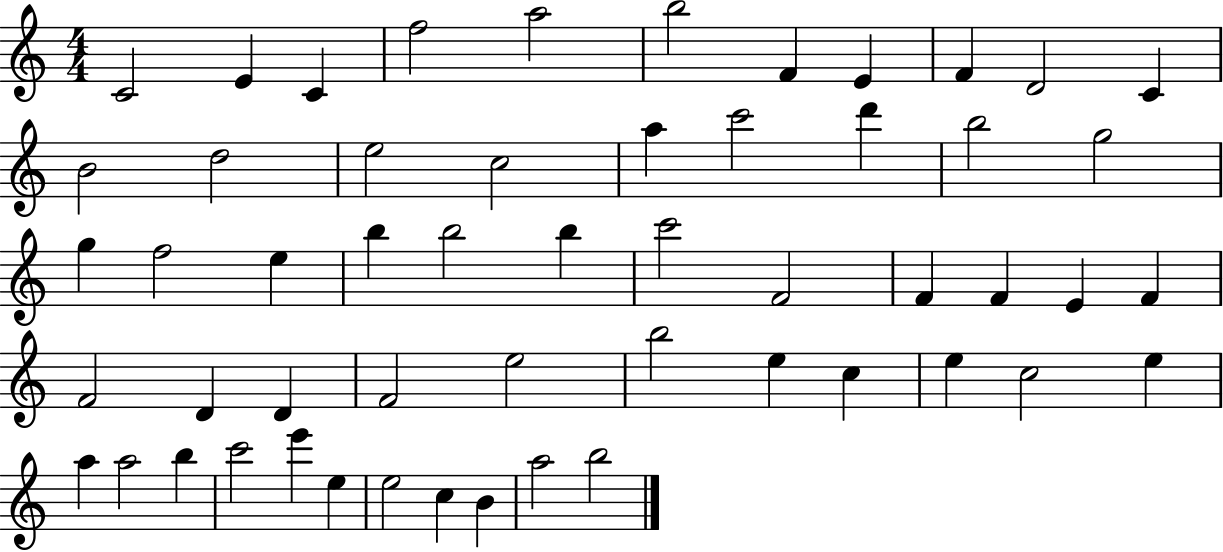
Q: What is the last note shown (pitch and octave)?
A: B5